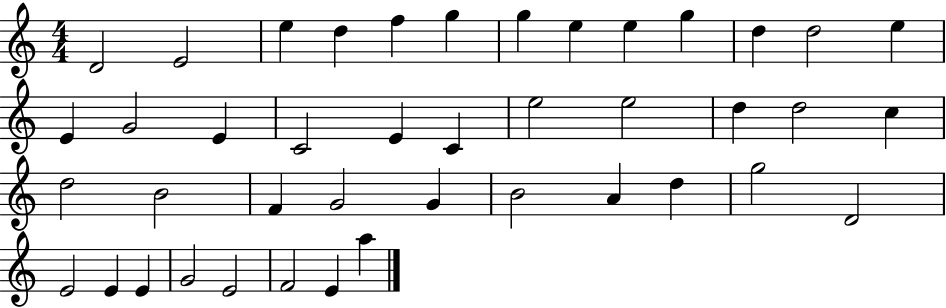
X:1
T:
M:4/4
L:1/8
K:C
D4 E4 | e2 d2 f2 g2 | g2 e2 e2 g2 | d2 d4 e2 |
E2 G4 E2 | C4 E2 C2 | e4 e4 | d2 d4 c2 |
d4 B4 | F2 G4 G2 | B4 A2 d2 | g4 D4 |
E4 E2 E2 | G4 E4 | F4 E2 a2 |]